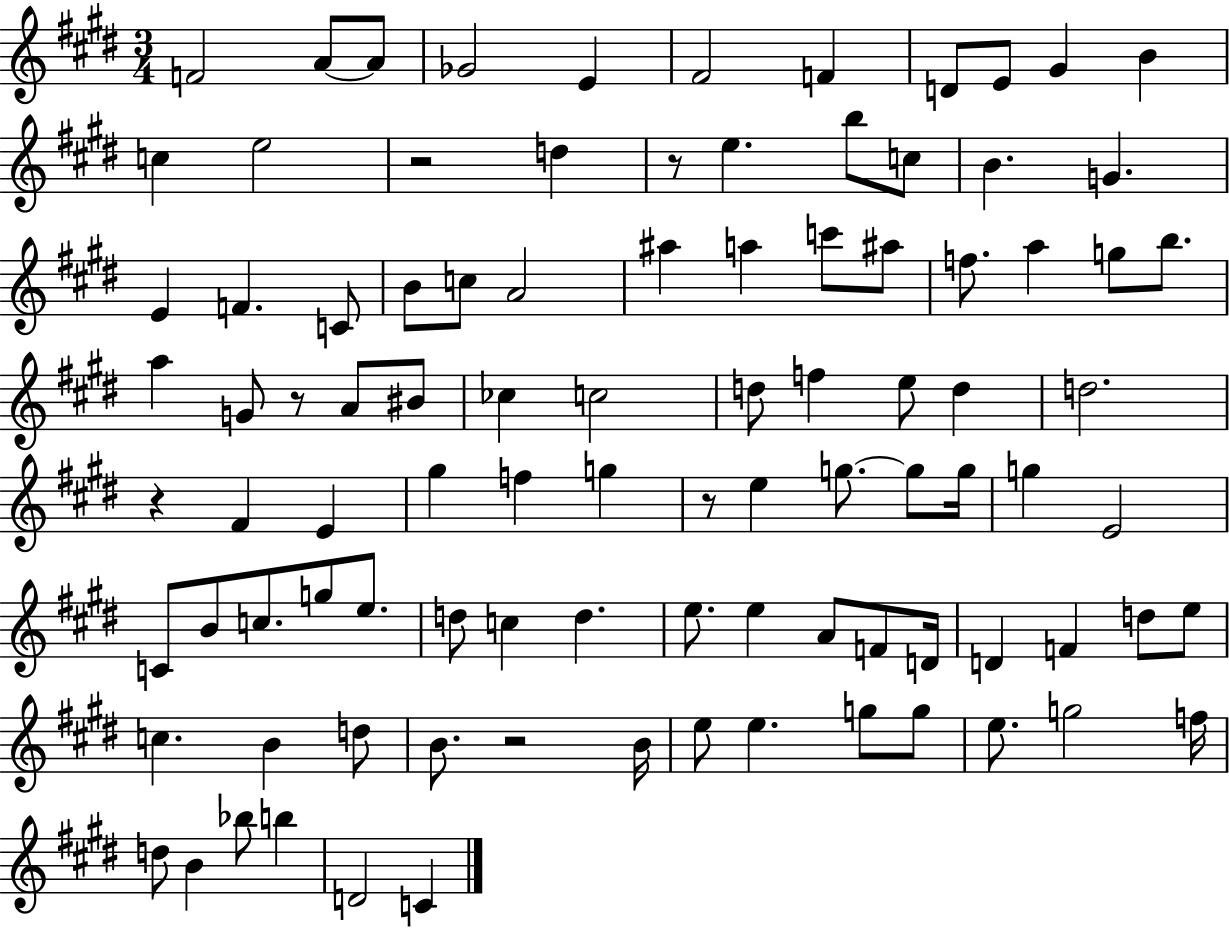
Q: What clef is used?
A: treble